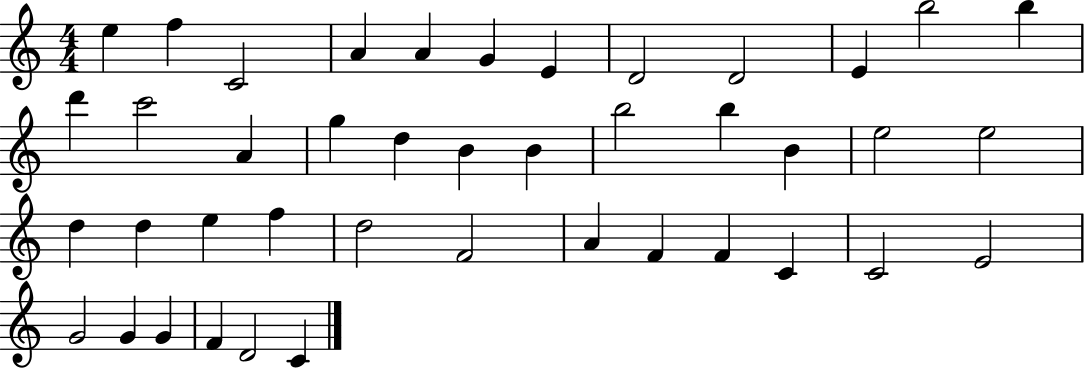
{
  \clef treble
  \numericTimeSignature
  \time 4/4
  \key c \major
  e''4 f''4 c'2 | a'4 a'4 g'4 e'4 | d'2 d'2 | e'4 b''2 b''4 | \break d'''4 c'''2 a'4 | g''4 d''4 b'4 b'4 | b''2 b''4 b'4 | e''2 e''2 | \break d''4 d''4 e''4 f''4 | d''2 f'2 | a'4 f'4 f'4 c'4 | c'2 e'2 | \break g'2 g'4 g'4 | f'4 d'2 c'4 | \bar "|."
}